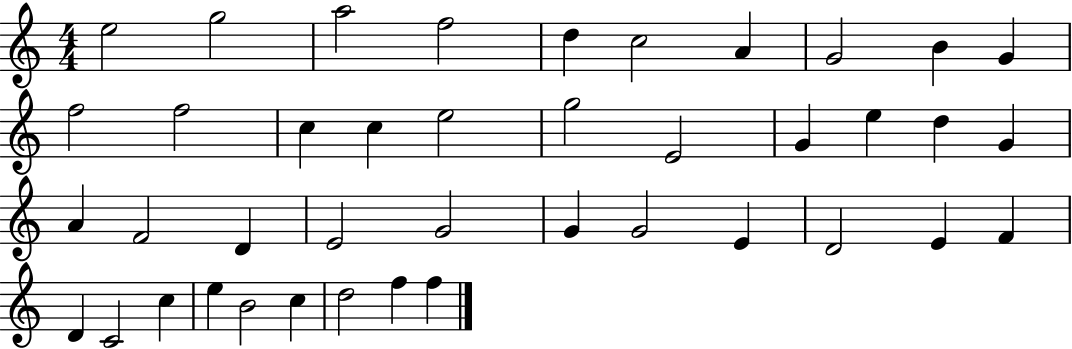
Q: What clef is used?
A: treble